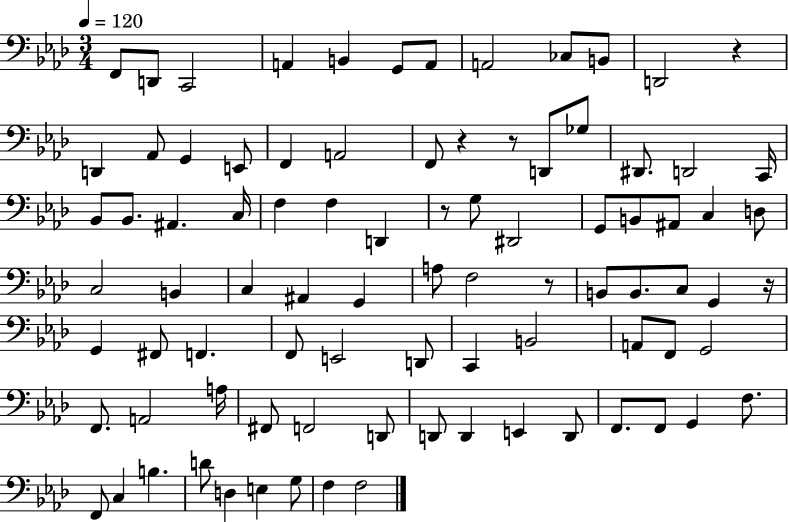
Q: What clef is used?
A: bass